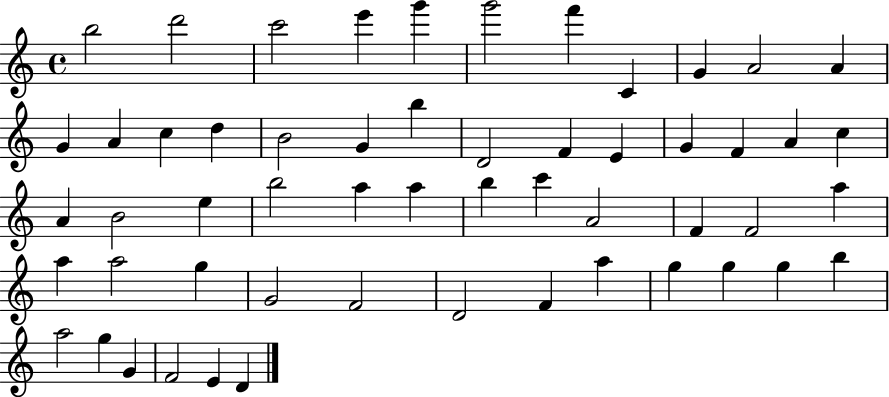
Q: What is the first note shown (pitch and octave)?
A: B5